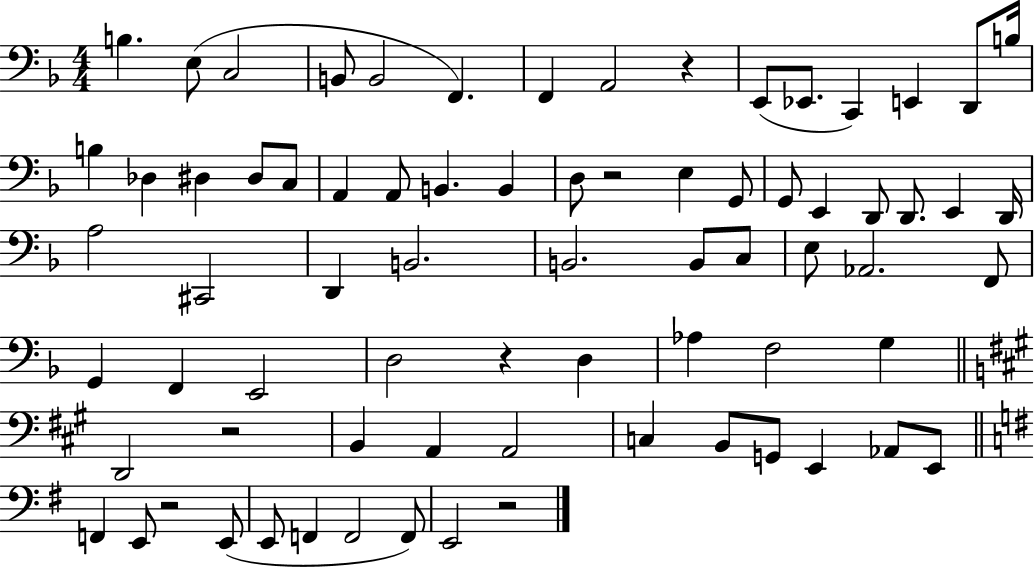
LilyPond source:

{
  \clef bass
  \numericTimeSignature
  \time 4/4
  \key f \major
  b4. e8( c2 | b,8 b,2 f,4.) | f,4 a,2 r4 | e,8( ees,8. c,4) e,4 d,8 b16 | \break b4 des4 dis4 dis8 c8 | a,4 a,8 b,4. b,4 | d8 r2 e4 g,8 | g,8 e,4 d,8 d,8. e,4 d,16 | \break a2 cis,2 | d,4 b,2. | b,2. b,8 c8 | e8 aes,2. f,8 | \break g,4 f,4 e,2 | d2 r4 d4 | aes4 f2 g4 | \bar "||" \break \key a \major d,2 r2 | b,4 a,4 a,2 | c4 b,8 g,8 e,4 aes,8 e,8 | \bar "||" \break \key e \minor f,4 e,8 r2 e,8( | e,8 f,4 f,2 f,8) | e,2 r2 | \bar "|."
}